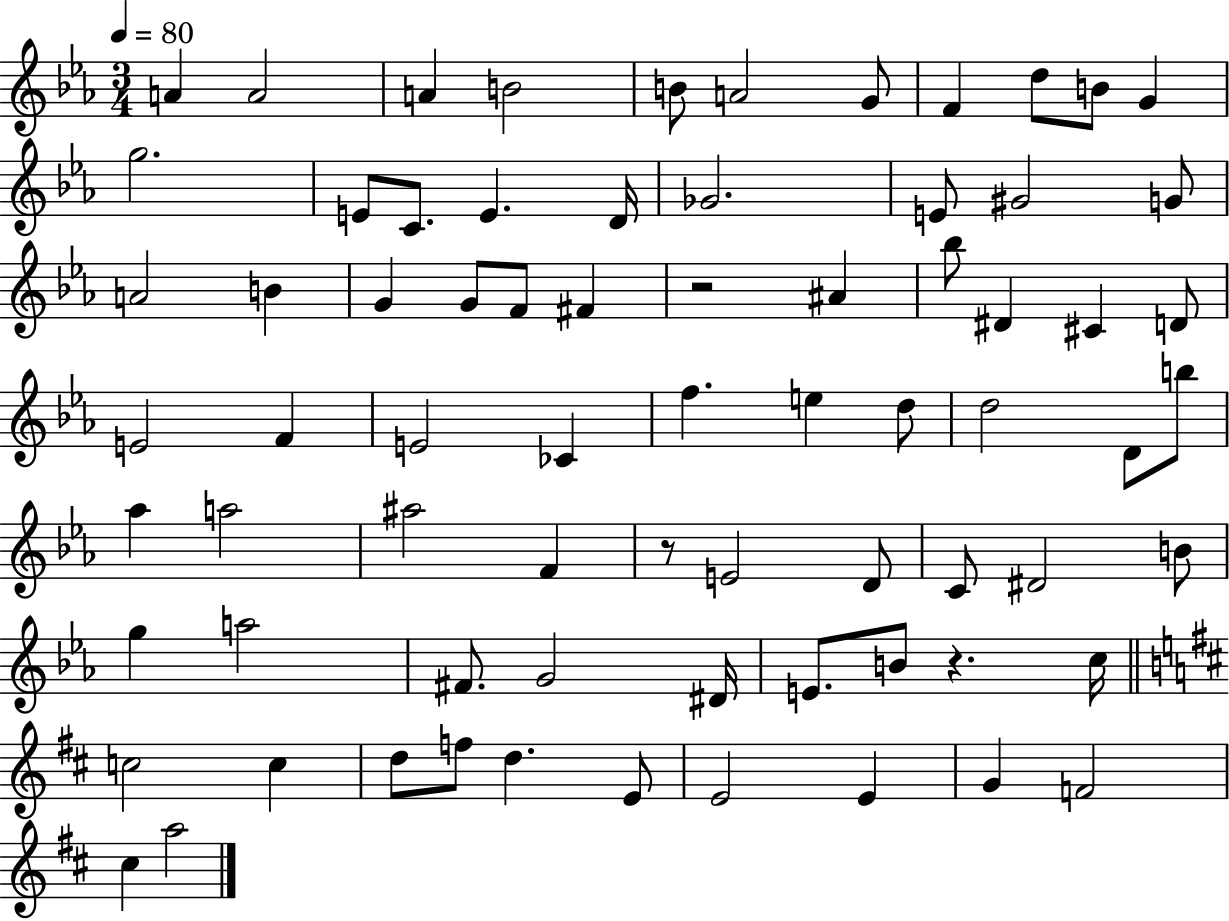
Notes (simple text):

A4/q A4/h A4/q B4/h B4/e A4/h G4/e F4/q D5/e B4/e G4/q G5/h. E4/e C4/e. E4/q. D4/s Gb4/h. E4/e G#4/h G4/e A4/h B4/q G4/q G4/e F4/e F#4/q R/h A#4/q Bb5/e D#4/q C#4/q D4/e E4/h F4/q E4/h Cb4/q F5/q. E5/q D5/e D5/h D4/e B5/e Ab5/q A5/h A#5/h F4/q R/e E4/h D4/e C4/e D#4/h B4/e G5/q A5/h F#4/e. G4/h D#4/s E4/e. B4/e R/q. C5/s C5/h C5/q D5/e F5/e D5/q. E4/e E4/h E4/q G4/q F4/h C#5/q A5/h